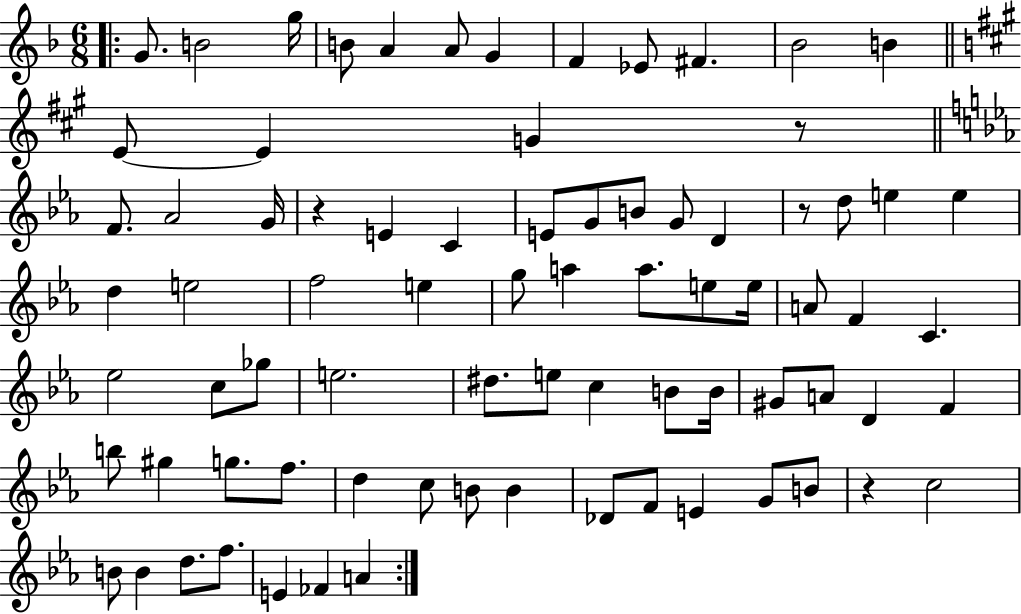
{
  \clef treble
  \numericTimeSignature
  \time 6/8
  \key f \major
  \repeat volta 2 { \bar ".|:" g'8. b'2 g''16 | b'8 a'4 a'8 g'4 | f'4 ees'8 fis'4. | bes'2 b'4 | \break \bar "||" \break \key a \major e'8~ e'4 g'4 r8 | \bar "||" \break \key ees \major f'8. aes'2 g'16 | r4 e'4 c'4 | e'8 g'8 b'8 g'8 d'4 | r8 d''8 e''4 e''4 | \break d''4 e''2 | f''2 e''4 | g''8 a''4 a''8. e''8 e''16 | a'8 f'4 c'4. | \break ees''2 c''8 ges''8 | e''2. | dis''8. e''8 c''4 b'8 b'16 | gis'8 a'8 d'4 f'4 | \break b''8 gis''4 g''8. f''8. | d''4 c''8 b'8 b'4 | des'8 f'8 e'4 g'8 b'8 | r4 c''2 | \break b'8 b'4 d''8. f''8. | e'4 fes'4 a'4 | }
}